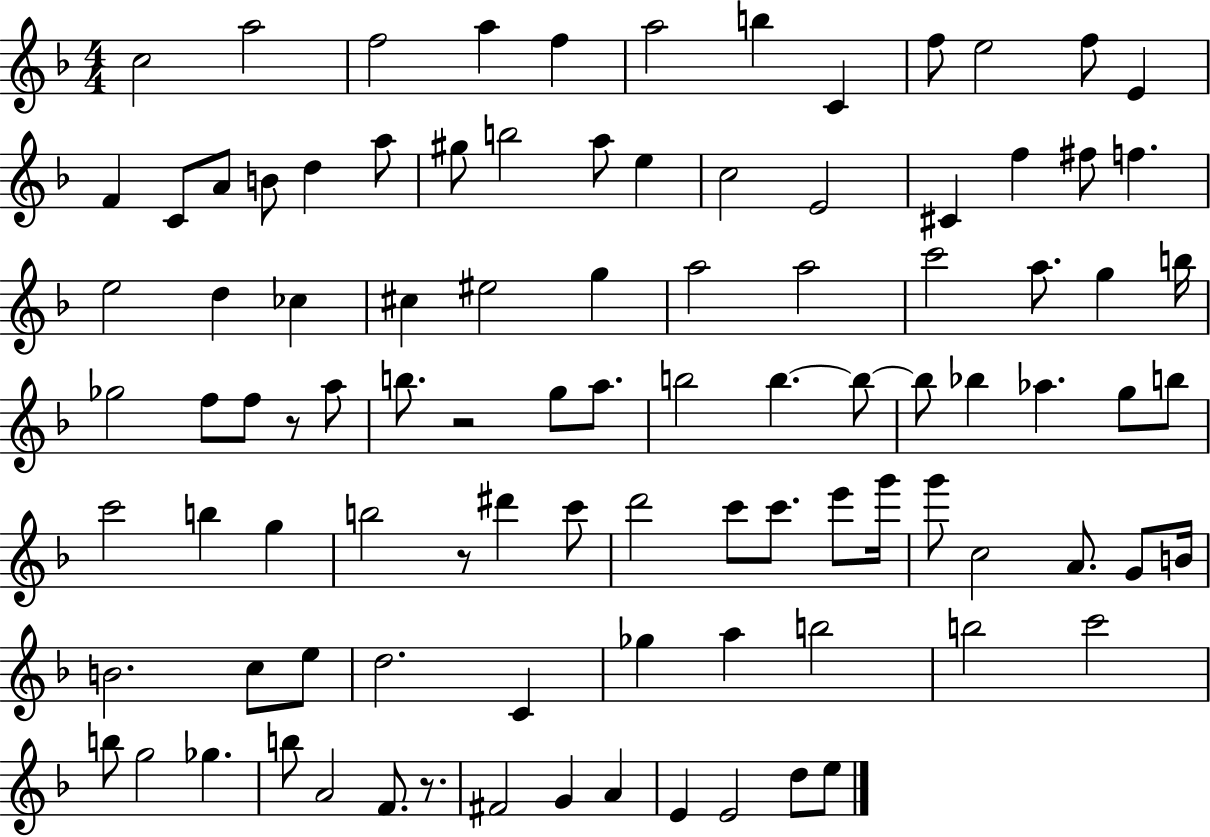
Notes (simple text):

C5/h A5/h F5/h A5/q F5/q A5/h B5/q C4/q F5/e E5/h F5/e E4/q F4/q C4/e A4/e B4/e D5/q A5/e G#5/e B5/h A5/e E5/q C5/h E4/h C#4/q F5/q F#5/e F5/q. E5/h D5/q Cb5/q C#5/q E#5/h G5/q A5/h A5/h C6/h A5/e. G5/q B5/s Gb5/h F5/e F5/e R/e A5/e B5/e. R/h G5/e A5/e. B5/h B5/q. B5/e B5/e Bb5/q Ab5/q. G5/e B5/e C6/h B5/q G5/q B5/h R/e D#6/q C6/e D6/h C6/e C6/e. E6/e G6/s G6/e C5/h A4/e. G4/e B4/s B4/h. C5/e E5/e D5/h. C4/q Gb5/q A5/q B5/h B5/h C6/h B5/e G5/h Gb5/q. B5/e A4/h F4/e. R/e. F#4/h G4/q A4/q E4/q E4/h D5/e E5/e